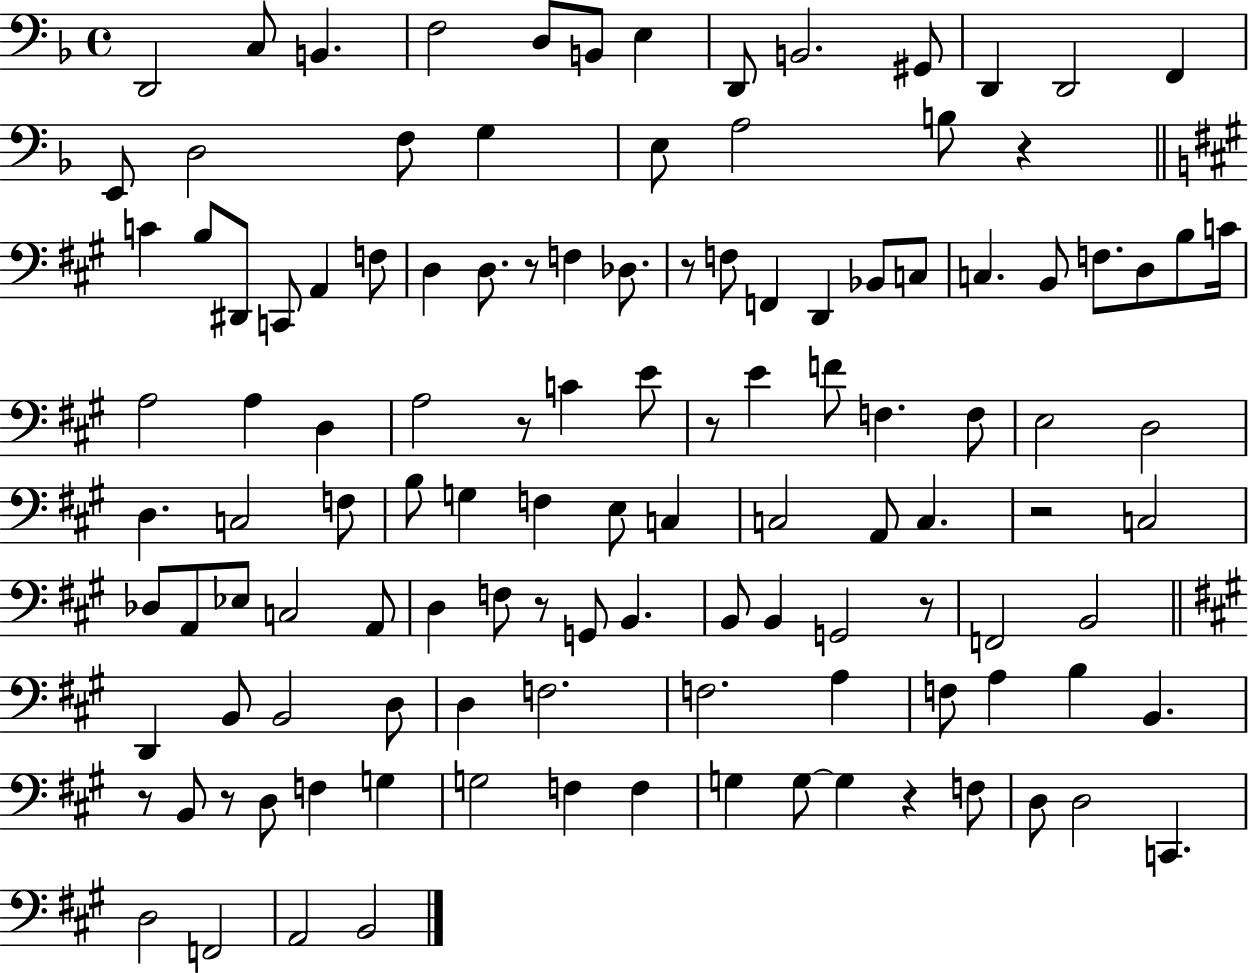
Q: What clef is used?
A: bass